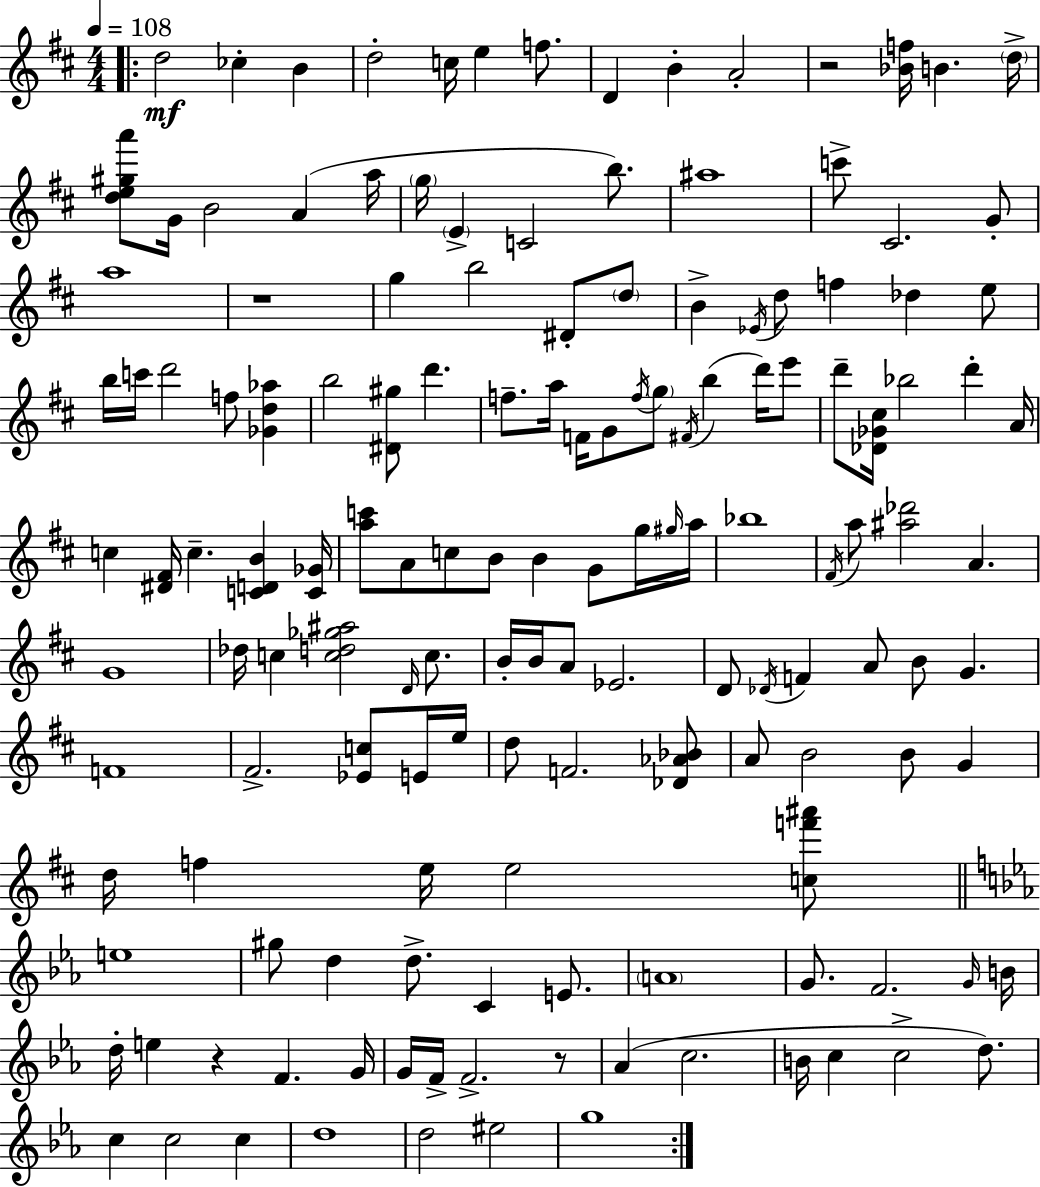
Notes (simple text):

D5/h Cb5/q B4/q D5/h C5/s E5/q F5/e. D4/q B4/q A4/h R/h [Bb4,F5]/s B4/q. D5/s [D5,E5,G#5,A6]/e G4/s B4/h A4/q A5/s G5/s E4/q C4/h B5/e. A#5/w C6/e C#4/h. G4/e A5/w R/w G5/q B5/h D#4/e D5/e B4/q {Eb4/s} D5/e F5/q Db5/q E5/e B5/s C6/s D6/h F5/e [Gb4,D5,Ab5]/q B5/h [D#4,G#5]/e D6/q. F5/e. A5/s F4/s G4/e {F5/s} G5/e {F#4/s} B5/q D6/s E6/e D6/e [Db4,Gb4,C#5]/s Bb5/h D6/q A4/s C5/q [D#4,F#4]/s C5/q. [C4,D4,B4]/q [C4,Gb4]/s [A5,C6]/e A4/e C5/e B4/e B4/q G4/e G5/s {G#5/s} A5/s Bb5/w {F#4/s} A5/e [A#5,Db6]/h A4/q. G4/w Db5/s C5/q [C5,D5,Gb5,A#5]/h {D4/s} C5/e. B4/s B4/s A4/e Eb4/h. D4/e {Db4/s} F4/q A4/e B4/e G4/q. F4/w F#4/h. [Eb4,C5]/e E4/s E5/s D5/e F4/h. [Db4,Ab4,Bb4]/e A4/e B4/h B4/e G4/q D5/s F5/q E5/s E5/h [C5,F6,A#6]/e E5/w G#5/e D5/q D5/e. C4/q E4/e. A4/w G4/e. F4/h. {G4/s} B4/s D5/s E5/q R/q F4/q. G4/s G4/s F4/s F4/h. R/e Ab4/q C5/h. B4/s C5/q C5/h D5/e. C5/q C5/h C5/q D5/w D5/h E#5/h G5/w